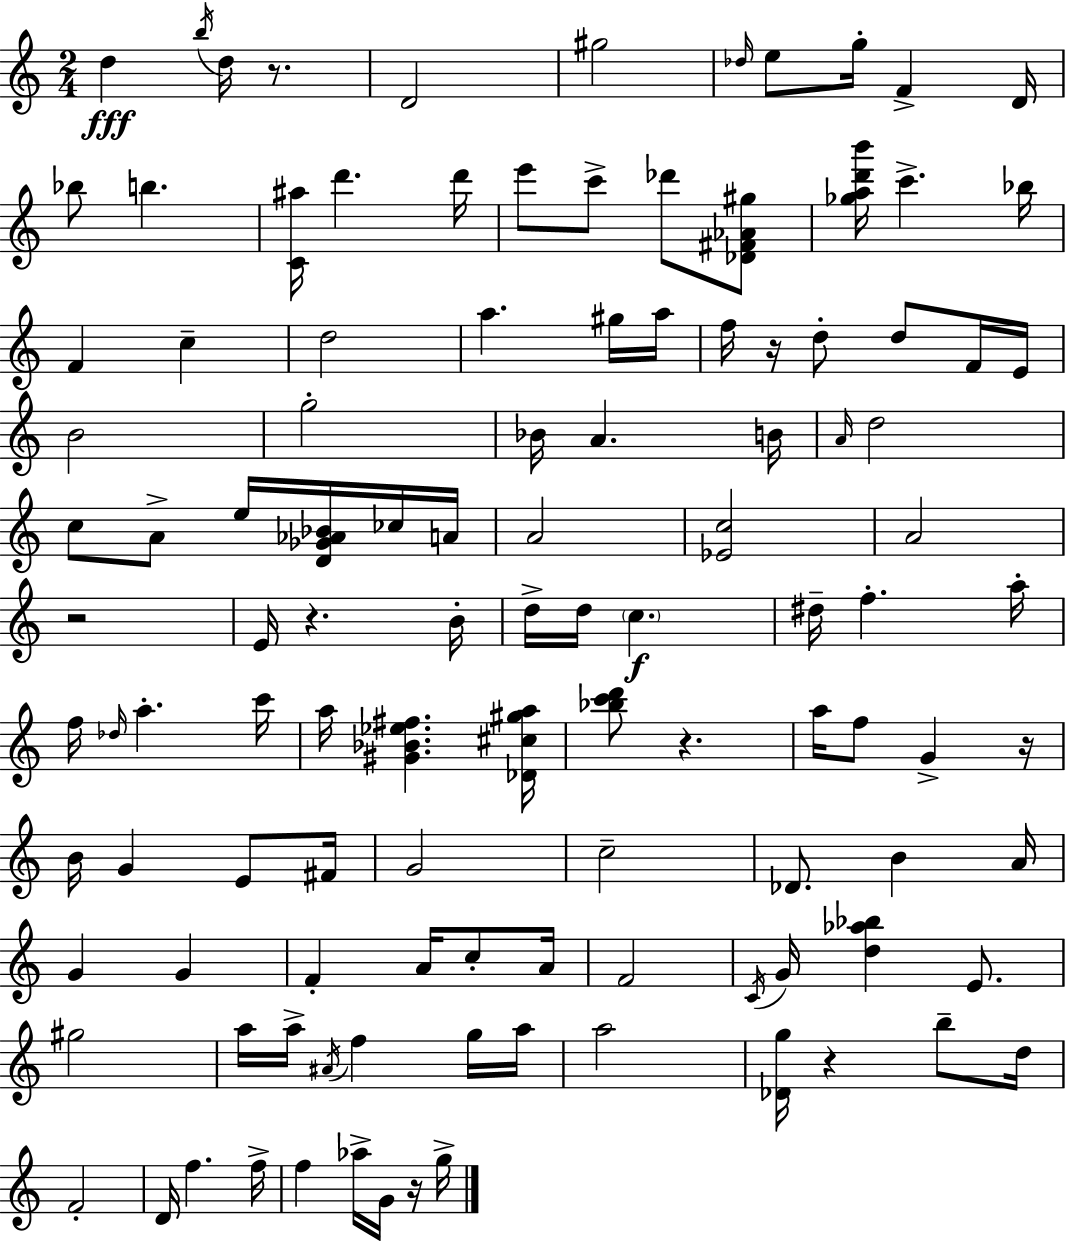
D5/q {B5/s} D5/s R/e. D4/h G#5/h {Db5/s} E5/e G5/s F4/q D4/s Bb5/e B5/q. [C4,A#5]/s D6/q. D6/s E6/e C6/e Db6/e [Db4,F#4,Ab4,G#5]/e [Gb5,A5,D6,B6]/s C6/q. Bb5/s F4/q C5/q D5/h A5/q. G#5/s A5/s F5/s R/s D5/e D5/e F4/s E4/s B4/h G5/h Bb4/s A4/q. B4/s {A4/s} D5/h C5/e A4/e E5/s [D4,Gb4,Ab4,Bb4]/s Cb5/s A4/s A4/h [Eb4,C5]/h A4/h R/h E4/s R/q. B4/s D5/s D5/s C5/q. D#5/s F5/q. A5/s F5/s {Db5/s} A5/q. C6/s A5/s [G#4,Bb4,Eb5,F#5]/q. [Db4,C#5,G#5,A5]/s [Bb5,C6,D6]/e R/q. A5/s F5/e G4/q R/s B4/s G4/q E4/e F#4/s G4/h C5/h Db4/e. B4/q A4/s G4/q G4/q F4/q A4/s C5/e A4/s F4/h {C4/s} G4/s [D5,Ab5,Bb5]/q E4/e. G#5/h A5/s A5/s {A#4/s} F5/q G5/s A5/s A5/h [Db4,G5]/s R/q B5/e D5/s F4/h D4/s F5/q. F5/s F5/q Ab5/s G4/s R/s G5/s